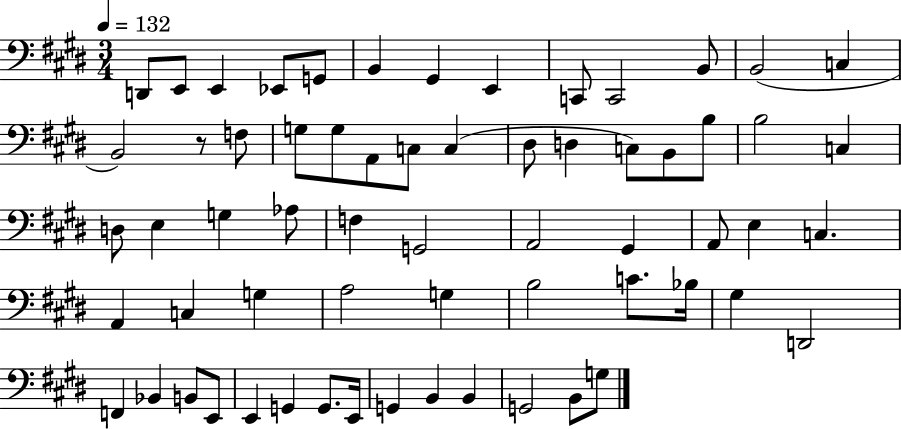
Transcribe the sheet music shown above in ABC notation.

X:1
T:
M:3/4
L:1/8
Q:1/4=132
K:E clef=bass
=D,, E,, E,,2 _E,, =G,, | B,,2 G,,2 E,,2 | =C,, =C,,4 B,, | (B,,4 =C,2 |
B,,4) z =F, | =G, =G, A,, =C, (=C,2 | D, =D,2 =C,) B,, B, | B,4 =C,2 |
=D, E,2 =G,2 _A, | =F,2 =G,,4 | A,,4 G,,2 | A,, E,2 =C,3 |
A,,2 =C,2 =G,2 | A,4 =G,2 | B,4 =C3/2 _B,/2 | G,2 =D,,4 |
=F,,2 _B,,2 =B,, E,, | E,,2 =G,,2 =G,,3/2 E,,/2 | =G,,2 B,,2 B,,2 | =G,,4 B,, =G, |]